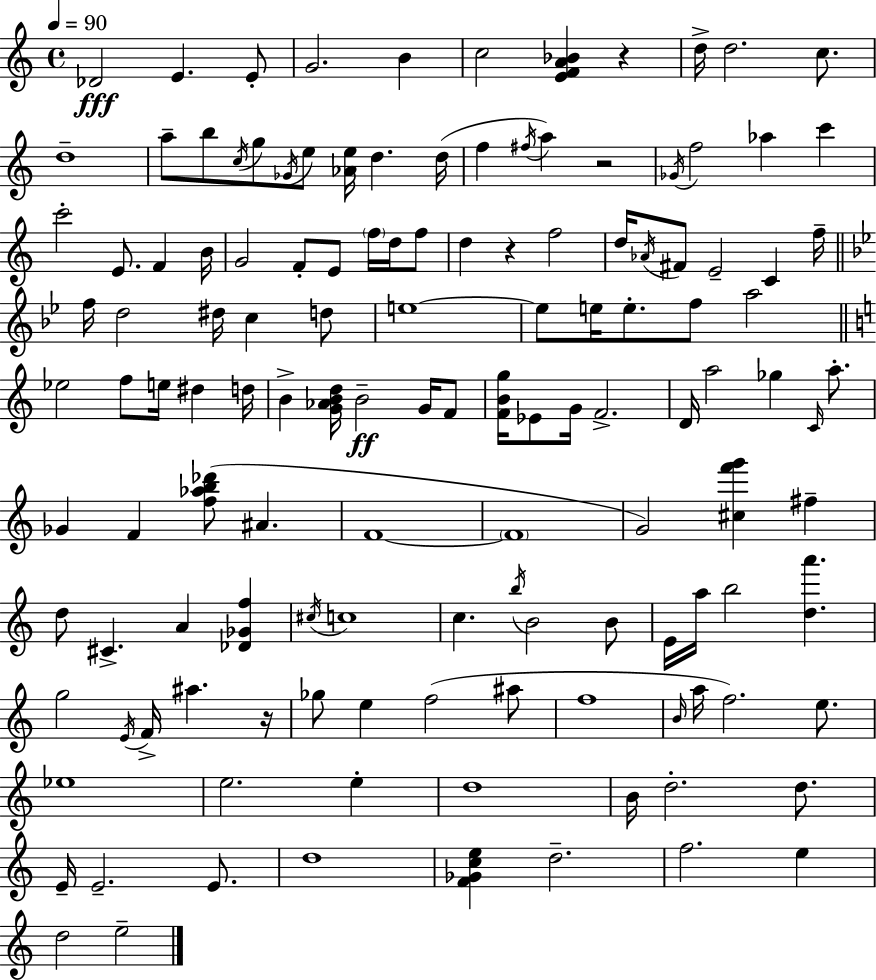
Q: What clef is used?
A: treble